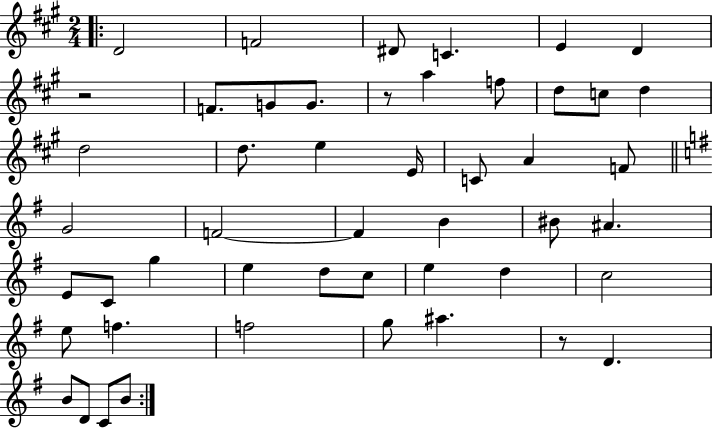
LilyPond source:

{
  \clef treble
  \numericTimeSignature
  \time 2/4
  \key a \major
  \repeat volta 2 { \bar ".|:" d'2 | f'2 | dis'8 c'4. | e'4 d'4 | \break r2 | f'8. g'8 g'8. | r8 a''4 f''8 | d''8 c''8 d''4 | \break d''2 | d''8. e''4 e'16 | c'8 a'4 f'8 | \bar "||" \break \key g \major g'2 | f'2~ | f'4 b'4 | bis'8 ais'4. | \break e'8 c'8 g''4 | e''4 d''8 c''8 | e''4 d''4 | c''2 | \break e''8 f''4. | f''2 | g''8 ais''4. | r8 d'4. | \break b'8 d'8 c'8 b'8 | }
}